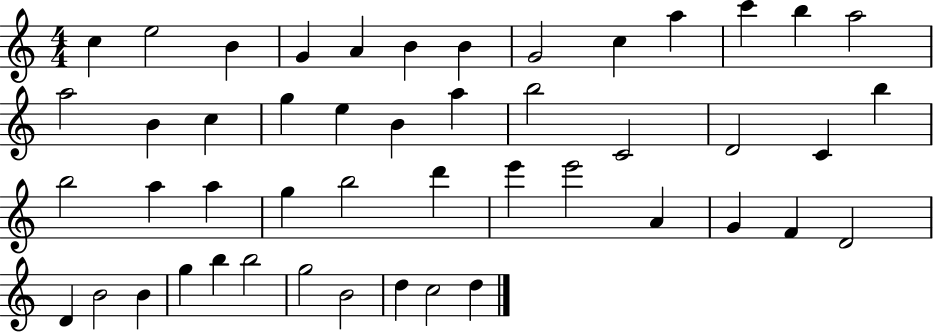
{
  \clef treble
  \numericTimeSignature
  \time 4/4
  \key c \major
  c''4 e''2 b'4 | g'4 a'4 b'4 b'4 | g'2 c''4 a''4 | c'''4 b''4 a''2 | \break a''2 b'4 c''4 | g''4 e''4 b'4 a''4 | b''2 c'2 | d'2 c'4 b''4 | \break b''2 a''4 a''4 | g''4 b''2 d'''4 | e'''4 e'''2 a'4 | g'4 f'4 d'2 | \break d'4 b'2 b'4 | g''4 b''4 b''2 | g''2 b'2 | d''4 c''2 d''4 | \break \bar "|."
}